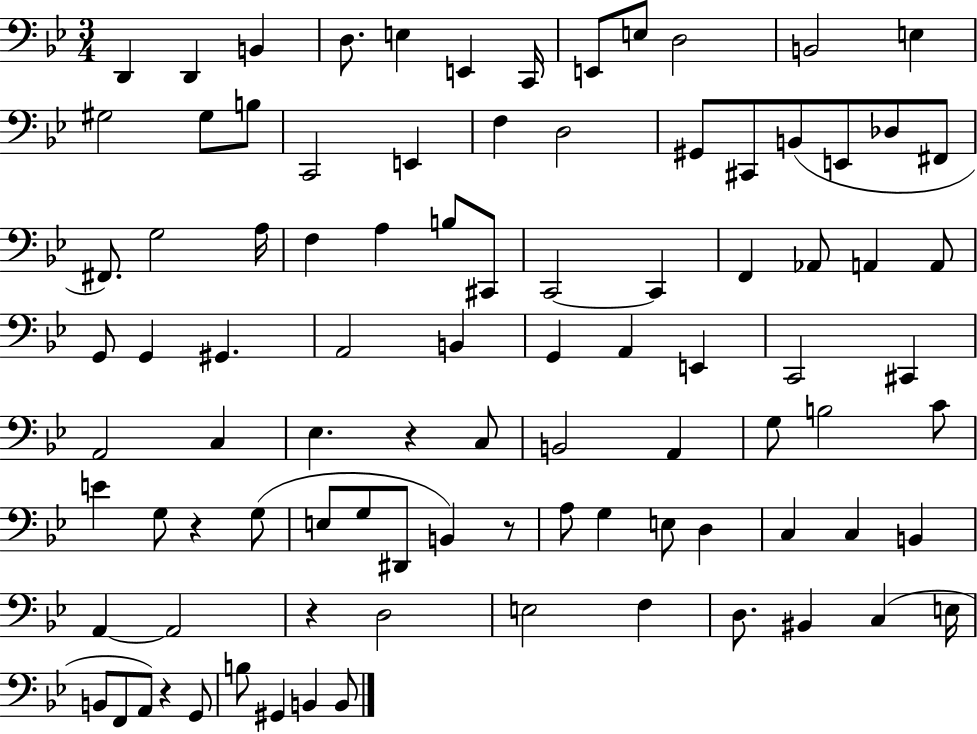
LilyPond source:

{
  \clef bass
  \numericTimeSignature
  \time 3/4
  \key bes \major
  d,4 d,4 b,4 | d8. e4 e,4 c,16 | e,8 e8 d2 | b,2 e4 | \break gis2 gis8 b8 | c,2 e,4 | f4 d2 | gis,8 cis,8 b,8( e,8 des8 fis,8 | \break fis,8.) g2 a16 | f4 a4 b8 cis,8 | c,2~ c,4 | f,4 aes,8 a,4 a,8 | \break g,8 g,4 gis,4. | a,2 b,4 | g,4 a,4 e,4 | c,2 cis,4 | \break a,2 c4 | ees4. r4 c8 | b,2 a,4 | g8 b2 c'8 | \break e'4 g8 r4 g8( | e8 g8 dis,8 b,4) r8 | a8 g4 e8 d4 | c4 c4 b,4 | \break a,4~ a,2 | r4 d2 | e2 f4 | d8. bis,4 c4( e16 | \break b,8 f,8 a,8) r4 g,8 | b8 gis,4 b,4 b,8 | \bar "|."
}